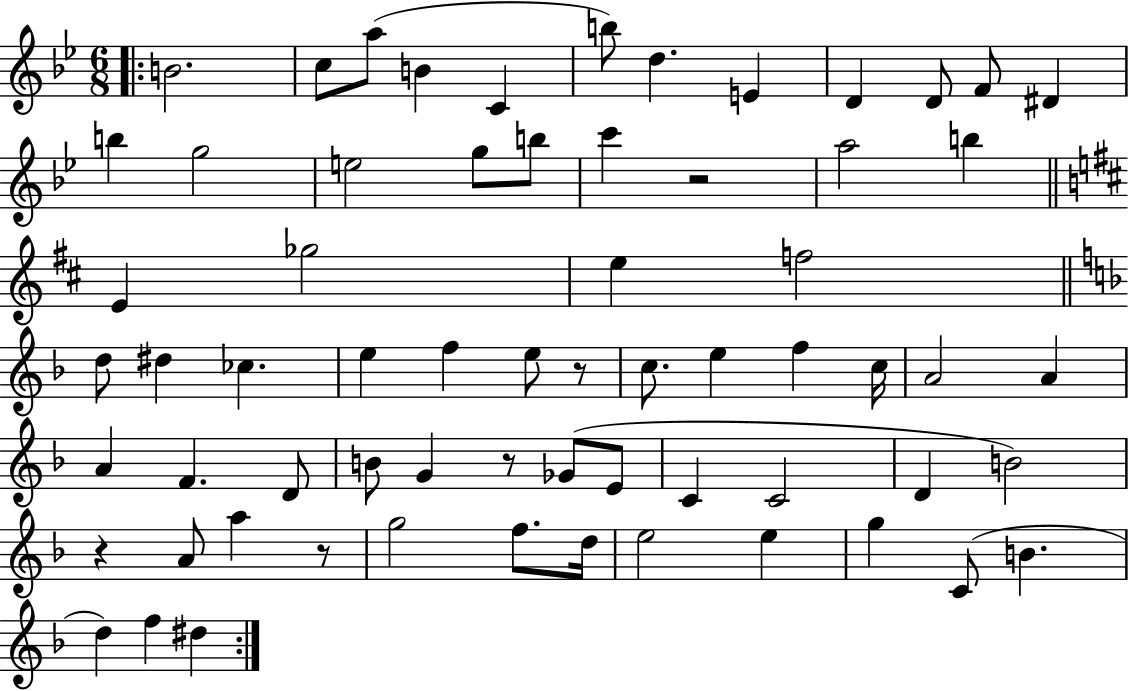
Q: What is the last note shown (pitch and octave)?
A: D#5